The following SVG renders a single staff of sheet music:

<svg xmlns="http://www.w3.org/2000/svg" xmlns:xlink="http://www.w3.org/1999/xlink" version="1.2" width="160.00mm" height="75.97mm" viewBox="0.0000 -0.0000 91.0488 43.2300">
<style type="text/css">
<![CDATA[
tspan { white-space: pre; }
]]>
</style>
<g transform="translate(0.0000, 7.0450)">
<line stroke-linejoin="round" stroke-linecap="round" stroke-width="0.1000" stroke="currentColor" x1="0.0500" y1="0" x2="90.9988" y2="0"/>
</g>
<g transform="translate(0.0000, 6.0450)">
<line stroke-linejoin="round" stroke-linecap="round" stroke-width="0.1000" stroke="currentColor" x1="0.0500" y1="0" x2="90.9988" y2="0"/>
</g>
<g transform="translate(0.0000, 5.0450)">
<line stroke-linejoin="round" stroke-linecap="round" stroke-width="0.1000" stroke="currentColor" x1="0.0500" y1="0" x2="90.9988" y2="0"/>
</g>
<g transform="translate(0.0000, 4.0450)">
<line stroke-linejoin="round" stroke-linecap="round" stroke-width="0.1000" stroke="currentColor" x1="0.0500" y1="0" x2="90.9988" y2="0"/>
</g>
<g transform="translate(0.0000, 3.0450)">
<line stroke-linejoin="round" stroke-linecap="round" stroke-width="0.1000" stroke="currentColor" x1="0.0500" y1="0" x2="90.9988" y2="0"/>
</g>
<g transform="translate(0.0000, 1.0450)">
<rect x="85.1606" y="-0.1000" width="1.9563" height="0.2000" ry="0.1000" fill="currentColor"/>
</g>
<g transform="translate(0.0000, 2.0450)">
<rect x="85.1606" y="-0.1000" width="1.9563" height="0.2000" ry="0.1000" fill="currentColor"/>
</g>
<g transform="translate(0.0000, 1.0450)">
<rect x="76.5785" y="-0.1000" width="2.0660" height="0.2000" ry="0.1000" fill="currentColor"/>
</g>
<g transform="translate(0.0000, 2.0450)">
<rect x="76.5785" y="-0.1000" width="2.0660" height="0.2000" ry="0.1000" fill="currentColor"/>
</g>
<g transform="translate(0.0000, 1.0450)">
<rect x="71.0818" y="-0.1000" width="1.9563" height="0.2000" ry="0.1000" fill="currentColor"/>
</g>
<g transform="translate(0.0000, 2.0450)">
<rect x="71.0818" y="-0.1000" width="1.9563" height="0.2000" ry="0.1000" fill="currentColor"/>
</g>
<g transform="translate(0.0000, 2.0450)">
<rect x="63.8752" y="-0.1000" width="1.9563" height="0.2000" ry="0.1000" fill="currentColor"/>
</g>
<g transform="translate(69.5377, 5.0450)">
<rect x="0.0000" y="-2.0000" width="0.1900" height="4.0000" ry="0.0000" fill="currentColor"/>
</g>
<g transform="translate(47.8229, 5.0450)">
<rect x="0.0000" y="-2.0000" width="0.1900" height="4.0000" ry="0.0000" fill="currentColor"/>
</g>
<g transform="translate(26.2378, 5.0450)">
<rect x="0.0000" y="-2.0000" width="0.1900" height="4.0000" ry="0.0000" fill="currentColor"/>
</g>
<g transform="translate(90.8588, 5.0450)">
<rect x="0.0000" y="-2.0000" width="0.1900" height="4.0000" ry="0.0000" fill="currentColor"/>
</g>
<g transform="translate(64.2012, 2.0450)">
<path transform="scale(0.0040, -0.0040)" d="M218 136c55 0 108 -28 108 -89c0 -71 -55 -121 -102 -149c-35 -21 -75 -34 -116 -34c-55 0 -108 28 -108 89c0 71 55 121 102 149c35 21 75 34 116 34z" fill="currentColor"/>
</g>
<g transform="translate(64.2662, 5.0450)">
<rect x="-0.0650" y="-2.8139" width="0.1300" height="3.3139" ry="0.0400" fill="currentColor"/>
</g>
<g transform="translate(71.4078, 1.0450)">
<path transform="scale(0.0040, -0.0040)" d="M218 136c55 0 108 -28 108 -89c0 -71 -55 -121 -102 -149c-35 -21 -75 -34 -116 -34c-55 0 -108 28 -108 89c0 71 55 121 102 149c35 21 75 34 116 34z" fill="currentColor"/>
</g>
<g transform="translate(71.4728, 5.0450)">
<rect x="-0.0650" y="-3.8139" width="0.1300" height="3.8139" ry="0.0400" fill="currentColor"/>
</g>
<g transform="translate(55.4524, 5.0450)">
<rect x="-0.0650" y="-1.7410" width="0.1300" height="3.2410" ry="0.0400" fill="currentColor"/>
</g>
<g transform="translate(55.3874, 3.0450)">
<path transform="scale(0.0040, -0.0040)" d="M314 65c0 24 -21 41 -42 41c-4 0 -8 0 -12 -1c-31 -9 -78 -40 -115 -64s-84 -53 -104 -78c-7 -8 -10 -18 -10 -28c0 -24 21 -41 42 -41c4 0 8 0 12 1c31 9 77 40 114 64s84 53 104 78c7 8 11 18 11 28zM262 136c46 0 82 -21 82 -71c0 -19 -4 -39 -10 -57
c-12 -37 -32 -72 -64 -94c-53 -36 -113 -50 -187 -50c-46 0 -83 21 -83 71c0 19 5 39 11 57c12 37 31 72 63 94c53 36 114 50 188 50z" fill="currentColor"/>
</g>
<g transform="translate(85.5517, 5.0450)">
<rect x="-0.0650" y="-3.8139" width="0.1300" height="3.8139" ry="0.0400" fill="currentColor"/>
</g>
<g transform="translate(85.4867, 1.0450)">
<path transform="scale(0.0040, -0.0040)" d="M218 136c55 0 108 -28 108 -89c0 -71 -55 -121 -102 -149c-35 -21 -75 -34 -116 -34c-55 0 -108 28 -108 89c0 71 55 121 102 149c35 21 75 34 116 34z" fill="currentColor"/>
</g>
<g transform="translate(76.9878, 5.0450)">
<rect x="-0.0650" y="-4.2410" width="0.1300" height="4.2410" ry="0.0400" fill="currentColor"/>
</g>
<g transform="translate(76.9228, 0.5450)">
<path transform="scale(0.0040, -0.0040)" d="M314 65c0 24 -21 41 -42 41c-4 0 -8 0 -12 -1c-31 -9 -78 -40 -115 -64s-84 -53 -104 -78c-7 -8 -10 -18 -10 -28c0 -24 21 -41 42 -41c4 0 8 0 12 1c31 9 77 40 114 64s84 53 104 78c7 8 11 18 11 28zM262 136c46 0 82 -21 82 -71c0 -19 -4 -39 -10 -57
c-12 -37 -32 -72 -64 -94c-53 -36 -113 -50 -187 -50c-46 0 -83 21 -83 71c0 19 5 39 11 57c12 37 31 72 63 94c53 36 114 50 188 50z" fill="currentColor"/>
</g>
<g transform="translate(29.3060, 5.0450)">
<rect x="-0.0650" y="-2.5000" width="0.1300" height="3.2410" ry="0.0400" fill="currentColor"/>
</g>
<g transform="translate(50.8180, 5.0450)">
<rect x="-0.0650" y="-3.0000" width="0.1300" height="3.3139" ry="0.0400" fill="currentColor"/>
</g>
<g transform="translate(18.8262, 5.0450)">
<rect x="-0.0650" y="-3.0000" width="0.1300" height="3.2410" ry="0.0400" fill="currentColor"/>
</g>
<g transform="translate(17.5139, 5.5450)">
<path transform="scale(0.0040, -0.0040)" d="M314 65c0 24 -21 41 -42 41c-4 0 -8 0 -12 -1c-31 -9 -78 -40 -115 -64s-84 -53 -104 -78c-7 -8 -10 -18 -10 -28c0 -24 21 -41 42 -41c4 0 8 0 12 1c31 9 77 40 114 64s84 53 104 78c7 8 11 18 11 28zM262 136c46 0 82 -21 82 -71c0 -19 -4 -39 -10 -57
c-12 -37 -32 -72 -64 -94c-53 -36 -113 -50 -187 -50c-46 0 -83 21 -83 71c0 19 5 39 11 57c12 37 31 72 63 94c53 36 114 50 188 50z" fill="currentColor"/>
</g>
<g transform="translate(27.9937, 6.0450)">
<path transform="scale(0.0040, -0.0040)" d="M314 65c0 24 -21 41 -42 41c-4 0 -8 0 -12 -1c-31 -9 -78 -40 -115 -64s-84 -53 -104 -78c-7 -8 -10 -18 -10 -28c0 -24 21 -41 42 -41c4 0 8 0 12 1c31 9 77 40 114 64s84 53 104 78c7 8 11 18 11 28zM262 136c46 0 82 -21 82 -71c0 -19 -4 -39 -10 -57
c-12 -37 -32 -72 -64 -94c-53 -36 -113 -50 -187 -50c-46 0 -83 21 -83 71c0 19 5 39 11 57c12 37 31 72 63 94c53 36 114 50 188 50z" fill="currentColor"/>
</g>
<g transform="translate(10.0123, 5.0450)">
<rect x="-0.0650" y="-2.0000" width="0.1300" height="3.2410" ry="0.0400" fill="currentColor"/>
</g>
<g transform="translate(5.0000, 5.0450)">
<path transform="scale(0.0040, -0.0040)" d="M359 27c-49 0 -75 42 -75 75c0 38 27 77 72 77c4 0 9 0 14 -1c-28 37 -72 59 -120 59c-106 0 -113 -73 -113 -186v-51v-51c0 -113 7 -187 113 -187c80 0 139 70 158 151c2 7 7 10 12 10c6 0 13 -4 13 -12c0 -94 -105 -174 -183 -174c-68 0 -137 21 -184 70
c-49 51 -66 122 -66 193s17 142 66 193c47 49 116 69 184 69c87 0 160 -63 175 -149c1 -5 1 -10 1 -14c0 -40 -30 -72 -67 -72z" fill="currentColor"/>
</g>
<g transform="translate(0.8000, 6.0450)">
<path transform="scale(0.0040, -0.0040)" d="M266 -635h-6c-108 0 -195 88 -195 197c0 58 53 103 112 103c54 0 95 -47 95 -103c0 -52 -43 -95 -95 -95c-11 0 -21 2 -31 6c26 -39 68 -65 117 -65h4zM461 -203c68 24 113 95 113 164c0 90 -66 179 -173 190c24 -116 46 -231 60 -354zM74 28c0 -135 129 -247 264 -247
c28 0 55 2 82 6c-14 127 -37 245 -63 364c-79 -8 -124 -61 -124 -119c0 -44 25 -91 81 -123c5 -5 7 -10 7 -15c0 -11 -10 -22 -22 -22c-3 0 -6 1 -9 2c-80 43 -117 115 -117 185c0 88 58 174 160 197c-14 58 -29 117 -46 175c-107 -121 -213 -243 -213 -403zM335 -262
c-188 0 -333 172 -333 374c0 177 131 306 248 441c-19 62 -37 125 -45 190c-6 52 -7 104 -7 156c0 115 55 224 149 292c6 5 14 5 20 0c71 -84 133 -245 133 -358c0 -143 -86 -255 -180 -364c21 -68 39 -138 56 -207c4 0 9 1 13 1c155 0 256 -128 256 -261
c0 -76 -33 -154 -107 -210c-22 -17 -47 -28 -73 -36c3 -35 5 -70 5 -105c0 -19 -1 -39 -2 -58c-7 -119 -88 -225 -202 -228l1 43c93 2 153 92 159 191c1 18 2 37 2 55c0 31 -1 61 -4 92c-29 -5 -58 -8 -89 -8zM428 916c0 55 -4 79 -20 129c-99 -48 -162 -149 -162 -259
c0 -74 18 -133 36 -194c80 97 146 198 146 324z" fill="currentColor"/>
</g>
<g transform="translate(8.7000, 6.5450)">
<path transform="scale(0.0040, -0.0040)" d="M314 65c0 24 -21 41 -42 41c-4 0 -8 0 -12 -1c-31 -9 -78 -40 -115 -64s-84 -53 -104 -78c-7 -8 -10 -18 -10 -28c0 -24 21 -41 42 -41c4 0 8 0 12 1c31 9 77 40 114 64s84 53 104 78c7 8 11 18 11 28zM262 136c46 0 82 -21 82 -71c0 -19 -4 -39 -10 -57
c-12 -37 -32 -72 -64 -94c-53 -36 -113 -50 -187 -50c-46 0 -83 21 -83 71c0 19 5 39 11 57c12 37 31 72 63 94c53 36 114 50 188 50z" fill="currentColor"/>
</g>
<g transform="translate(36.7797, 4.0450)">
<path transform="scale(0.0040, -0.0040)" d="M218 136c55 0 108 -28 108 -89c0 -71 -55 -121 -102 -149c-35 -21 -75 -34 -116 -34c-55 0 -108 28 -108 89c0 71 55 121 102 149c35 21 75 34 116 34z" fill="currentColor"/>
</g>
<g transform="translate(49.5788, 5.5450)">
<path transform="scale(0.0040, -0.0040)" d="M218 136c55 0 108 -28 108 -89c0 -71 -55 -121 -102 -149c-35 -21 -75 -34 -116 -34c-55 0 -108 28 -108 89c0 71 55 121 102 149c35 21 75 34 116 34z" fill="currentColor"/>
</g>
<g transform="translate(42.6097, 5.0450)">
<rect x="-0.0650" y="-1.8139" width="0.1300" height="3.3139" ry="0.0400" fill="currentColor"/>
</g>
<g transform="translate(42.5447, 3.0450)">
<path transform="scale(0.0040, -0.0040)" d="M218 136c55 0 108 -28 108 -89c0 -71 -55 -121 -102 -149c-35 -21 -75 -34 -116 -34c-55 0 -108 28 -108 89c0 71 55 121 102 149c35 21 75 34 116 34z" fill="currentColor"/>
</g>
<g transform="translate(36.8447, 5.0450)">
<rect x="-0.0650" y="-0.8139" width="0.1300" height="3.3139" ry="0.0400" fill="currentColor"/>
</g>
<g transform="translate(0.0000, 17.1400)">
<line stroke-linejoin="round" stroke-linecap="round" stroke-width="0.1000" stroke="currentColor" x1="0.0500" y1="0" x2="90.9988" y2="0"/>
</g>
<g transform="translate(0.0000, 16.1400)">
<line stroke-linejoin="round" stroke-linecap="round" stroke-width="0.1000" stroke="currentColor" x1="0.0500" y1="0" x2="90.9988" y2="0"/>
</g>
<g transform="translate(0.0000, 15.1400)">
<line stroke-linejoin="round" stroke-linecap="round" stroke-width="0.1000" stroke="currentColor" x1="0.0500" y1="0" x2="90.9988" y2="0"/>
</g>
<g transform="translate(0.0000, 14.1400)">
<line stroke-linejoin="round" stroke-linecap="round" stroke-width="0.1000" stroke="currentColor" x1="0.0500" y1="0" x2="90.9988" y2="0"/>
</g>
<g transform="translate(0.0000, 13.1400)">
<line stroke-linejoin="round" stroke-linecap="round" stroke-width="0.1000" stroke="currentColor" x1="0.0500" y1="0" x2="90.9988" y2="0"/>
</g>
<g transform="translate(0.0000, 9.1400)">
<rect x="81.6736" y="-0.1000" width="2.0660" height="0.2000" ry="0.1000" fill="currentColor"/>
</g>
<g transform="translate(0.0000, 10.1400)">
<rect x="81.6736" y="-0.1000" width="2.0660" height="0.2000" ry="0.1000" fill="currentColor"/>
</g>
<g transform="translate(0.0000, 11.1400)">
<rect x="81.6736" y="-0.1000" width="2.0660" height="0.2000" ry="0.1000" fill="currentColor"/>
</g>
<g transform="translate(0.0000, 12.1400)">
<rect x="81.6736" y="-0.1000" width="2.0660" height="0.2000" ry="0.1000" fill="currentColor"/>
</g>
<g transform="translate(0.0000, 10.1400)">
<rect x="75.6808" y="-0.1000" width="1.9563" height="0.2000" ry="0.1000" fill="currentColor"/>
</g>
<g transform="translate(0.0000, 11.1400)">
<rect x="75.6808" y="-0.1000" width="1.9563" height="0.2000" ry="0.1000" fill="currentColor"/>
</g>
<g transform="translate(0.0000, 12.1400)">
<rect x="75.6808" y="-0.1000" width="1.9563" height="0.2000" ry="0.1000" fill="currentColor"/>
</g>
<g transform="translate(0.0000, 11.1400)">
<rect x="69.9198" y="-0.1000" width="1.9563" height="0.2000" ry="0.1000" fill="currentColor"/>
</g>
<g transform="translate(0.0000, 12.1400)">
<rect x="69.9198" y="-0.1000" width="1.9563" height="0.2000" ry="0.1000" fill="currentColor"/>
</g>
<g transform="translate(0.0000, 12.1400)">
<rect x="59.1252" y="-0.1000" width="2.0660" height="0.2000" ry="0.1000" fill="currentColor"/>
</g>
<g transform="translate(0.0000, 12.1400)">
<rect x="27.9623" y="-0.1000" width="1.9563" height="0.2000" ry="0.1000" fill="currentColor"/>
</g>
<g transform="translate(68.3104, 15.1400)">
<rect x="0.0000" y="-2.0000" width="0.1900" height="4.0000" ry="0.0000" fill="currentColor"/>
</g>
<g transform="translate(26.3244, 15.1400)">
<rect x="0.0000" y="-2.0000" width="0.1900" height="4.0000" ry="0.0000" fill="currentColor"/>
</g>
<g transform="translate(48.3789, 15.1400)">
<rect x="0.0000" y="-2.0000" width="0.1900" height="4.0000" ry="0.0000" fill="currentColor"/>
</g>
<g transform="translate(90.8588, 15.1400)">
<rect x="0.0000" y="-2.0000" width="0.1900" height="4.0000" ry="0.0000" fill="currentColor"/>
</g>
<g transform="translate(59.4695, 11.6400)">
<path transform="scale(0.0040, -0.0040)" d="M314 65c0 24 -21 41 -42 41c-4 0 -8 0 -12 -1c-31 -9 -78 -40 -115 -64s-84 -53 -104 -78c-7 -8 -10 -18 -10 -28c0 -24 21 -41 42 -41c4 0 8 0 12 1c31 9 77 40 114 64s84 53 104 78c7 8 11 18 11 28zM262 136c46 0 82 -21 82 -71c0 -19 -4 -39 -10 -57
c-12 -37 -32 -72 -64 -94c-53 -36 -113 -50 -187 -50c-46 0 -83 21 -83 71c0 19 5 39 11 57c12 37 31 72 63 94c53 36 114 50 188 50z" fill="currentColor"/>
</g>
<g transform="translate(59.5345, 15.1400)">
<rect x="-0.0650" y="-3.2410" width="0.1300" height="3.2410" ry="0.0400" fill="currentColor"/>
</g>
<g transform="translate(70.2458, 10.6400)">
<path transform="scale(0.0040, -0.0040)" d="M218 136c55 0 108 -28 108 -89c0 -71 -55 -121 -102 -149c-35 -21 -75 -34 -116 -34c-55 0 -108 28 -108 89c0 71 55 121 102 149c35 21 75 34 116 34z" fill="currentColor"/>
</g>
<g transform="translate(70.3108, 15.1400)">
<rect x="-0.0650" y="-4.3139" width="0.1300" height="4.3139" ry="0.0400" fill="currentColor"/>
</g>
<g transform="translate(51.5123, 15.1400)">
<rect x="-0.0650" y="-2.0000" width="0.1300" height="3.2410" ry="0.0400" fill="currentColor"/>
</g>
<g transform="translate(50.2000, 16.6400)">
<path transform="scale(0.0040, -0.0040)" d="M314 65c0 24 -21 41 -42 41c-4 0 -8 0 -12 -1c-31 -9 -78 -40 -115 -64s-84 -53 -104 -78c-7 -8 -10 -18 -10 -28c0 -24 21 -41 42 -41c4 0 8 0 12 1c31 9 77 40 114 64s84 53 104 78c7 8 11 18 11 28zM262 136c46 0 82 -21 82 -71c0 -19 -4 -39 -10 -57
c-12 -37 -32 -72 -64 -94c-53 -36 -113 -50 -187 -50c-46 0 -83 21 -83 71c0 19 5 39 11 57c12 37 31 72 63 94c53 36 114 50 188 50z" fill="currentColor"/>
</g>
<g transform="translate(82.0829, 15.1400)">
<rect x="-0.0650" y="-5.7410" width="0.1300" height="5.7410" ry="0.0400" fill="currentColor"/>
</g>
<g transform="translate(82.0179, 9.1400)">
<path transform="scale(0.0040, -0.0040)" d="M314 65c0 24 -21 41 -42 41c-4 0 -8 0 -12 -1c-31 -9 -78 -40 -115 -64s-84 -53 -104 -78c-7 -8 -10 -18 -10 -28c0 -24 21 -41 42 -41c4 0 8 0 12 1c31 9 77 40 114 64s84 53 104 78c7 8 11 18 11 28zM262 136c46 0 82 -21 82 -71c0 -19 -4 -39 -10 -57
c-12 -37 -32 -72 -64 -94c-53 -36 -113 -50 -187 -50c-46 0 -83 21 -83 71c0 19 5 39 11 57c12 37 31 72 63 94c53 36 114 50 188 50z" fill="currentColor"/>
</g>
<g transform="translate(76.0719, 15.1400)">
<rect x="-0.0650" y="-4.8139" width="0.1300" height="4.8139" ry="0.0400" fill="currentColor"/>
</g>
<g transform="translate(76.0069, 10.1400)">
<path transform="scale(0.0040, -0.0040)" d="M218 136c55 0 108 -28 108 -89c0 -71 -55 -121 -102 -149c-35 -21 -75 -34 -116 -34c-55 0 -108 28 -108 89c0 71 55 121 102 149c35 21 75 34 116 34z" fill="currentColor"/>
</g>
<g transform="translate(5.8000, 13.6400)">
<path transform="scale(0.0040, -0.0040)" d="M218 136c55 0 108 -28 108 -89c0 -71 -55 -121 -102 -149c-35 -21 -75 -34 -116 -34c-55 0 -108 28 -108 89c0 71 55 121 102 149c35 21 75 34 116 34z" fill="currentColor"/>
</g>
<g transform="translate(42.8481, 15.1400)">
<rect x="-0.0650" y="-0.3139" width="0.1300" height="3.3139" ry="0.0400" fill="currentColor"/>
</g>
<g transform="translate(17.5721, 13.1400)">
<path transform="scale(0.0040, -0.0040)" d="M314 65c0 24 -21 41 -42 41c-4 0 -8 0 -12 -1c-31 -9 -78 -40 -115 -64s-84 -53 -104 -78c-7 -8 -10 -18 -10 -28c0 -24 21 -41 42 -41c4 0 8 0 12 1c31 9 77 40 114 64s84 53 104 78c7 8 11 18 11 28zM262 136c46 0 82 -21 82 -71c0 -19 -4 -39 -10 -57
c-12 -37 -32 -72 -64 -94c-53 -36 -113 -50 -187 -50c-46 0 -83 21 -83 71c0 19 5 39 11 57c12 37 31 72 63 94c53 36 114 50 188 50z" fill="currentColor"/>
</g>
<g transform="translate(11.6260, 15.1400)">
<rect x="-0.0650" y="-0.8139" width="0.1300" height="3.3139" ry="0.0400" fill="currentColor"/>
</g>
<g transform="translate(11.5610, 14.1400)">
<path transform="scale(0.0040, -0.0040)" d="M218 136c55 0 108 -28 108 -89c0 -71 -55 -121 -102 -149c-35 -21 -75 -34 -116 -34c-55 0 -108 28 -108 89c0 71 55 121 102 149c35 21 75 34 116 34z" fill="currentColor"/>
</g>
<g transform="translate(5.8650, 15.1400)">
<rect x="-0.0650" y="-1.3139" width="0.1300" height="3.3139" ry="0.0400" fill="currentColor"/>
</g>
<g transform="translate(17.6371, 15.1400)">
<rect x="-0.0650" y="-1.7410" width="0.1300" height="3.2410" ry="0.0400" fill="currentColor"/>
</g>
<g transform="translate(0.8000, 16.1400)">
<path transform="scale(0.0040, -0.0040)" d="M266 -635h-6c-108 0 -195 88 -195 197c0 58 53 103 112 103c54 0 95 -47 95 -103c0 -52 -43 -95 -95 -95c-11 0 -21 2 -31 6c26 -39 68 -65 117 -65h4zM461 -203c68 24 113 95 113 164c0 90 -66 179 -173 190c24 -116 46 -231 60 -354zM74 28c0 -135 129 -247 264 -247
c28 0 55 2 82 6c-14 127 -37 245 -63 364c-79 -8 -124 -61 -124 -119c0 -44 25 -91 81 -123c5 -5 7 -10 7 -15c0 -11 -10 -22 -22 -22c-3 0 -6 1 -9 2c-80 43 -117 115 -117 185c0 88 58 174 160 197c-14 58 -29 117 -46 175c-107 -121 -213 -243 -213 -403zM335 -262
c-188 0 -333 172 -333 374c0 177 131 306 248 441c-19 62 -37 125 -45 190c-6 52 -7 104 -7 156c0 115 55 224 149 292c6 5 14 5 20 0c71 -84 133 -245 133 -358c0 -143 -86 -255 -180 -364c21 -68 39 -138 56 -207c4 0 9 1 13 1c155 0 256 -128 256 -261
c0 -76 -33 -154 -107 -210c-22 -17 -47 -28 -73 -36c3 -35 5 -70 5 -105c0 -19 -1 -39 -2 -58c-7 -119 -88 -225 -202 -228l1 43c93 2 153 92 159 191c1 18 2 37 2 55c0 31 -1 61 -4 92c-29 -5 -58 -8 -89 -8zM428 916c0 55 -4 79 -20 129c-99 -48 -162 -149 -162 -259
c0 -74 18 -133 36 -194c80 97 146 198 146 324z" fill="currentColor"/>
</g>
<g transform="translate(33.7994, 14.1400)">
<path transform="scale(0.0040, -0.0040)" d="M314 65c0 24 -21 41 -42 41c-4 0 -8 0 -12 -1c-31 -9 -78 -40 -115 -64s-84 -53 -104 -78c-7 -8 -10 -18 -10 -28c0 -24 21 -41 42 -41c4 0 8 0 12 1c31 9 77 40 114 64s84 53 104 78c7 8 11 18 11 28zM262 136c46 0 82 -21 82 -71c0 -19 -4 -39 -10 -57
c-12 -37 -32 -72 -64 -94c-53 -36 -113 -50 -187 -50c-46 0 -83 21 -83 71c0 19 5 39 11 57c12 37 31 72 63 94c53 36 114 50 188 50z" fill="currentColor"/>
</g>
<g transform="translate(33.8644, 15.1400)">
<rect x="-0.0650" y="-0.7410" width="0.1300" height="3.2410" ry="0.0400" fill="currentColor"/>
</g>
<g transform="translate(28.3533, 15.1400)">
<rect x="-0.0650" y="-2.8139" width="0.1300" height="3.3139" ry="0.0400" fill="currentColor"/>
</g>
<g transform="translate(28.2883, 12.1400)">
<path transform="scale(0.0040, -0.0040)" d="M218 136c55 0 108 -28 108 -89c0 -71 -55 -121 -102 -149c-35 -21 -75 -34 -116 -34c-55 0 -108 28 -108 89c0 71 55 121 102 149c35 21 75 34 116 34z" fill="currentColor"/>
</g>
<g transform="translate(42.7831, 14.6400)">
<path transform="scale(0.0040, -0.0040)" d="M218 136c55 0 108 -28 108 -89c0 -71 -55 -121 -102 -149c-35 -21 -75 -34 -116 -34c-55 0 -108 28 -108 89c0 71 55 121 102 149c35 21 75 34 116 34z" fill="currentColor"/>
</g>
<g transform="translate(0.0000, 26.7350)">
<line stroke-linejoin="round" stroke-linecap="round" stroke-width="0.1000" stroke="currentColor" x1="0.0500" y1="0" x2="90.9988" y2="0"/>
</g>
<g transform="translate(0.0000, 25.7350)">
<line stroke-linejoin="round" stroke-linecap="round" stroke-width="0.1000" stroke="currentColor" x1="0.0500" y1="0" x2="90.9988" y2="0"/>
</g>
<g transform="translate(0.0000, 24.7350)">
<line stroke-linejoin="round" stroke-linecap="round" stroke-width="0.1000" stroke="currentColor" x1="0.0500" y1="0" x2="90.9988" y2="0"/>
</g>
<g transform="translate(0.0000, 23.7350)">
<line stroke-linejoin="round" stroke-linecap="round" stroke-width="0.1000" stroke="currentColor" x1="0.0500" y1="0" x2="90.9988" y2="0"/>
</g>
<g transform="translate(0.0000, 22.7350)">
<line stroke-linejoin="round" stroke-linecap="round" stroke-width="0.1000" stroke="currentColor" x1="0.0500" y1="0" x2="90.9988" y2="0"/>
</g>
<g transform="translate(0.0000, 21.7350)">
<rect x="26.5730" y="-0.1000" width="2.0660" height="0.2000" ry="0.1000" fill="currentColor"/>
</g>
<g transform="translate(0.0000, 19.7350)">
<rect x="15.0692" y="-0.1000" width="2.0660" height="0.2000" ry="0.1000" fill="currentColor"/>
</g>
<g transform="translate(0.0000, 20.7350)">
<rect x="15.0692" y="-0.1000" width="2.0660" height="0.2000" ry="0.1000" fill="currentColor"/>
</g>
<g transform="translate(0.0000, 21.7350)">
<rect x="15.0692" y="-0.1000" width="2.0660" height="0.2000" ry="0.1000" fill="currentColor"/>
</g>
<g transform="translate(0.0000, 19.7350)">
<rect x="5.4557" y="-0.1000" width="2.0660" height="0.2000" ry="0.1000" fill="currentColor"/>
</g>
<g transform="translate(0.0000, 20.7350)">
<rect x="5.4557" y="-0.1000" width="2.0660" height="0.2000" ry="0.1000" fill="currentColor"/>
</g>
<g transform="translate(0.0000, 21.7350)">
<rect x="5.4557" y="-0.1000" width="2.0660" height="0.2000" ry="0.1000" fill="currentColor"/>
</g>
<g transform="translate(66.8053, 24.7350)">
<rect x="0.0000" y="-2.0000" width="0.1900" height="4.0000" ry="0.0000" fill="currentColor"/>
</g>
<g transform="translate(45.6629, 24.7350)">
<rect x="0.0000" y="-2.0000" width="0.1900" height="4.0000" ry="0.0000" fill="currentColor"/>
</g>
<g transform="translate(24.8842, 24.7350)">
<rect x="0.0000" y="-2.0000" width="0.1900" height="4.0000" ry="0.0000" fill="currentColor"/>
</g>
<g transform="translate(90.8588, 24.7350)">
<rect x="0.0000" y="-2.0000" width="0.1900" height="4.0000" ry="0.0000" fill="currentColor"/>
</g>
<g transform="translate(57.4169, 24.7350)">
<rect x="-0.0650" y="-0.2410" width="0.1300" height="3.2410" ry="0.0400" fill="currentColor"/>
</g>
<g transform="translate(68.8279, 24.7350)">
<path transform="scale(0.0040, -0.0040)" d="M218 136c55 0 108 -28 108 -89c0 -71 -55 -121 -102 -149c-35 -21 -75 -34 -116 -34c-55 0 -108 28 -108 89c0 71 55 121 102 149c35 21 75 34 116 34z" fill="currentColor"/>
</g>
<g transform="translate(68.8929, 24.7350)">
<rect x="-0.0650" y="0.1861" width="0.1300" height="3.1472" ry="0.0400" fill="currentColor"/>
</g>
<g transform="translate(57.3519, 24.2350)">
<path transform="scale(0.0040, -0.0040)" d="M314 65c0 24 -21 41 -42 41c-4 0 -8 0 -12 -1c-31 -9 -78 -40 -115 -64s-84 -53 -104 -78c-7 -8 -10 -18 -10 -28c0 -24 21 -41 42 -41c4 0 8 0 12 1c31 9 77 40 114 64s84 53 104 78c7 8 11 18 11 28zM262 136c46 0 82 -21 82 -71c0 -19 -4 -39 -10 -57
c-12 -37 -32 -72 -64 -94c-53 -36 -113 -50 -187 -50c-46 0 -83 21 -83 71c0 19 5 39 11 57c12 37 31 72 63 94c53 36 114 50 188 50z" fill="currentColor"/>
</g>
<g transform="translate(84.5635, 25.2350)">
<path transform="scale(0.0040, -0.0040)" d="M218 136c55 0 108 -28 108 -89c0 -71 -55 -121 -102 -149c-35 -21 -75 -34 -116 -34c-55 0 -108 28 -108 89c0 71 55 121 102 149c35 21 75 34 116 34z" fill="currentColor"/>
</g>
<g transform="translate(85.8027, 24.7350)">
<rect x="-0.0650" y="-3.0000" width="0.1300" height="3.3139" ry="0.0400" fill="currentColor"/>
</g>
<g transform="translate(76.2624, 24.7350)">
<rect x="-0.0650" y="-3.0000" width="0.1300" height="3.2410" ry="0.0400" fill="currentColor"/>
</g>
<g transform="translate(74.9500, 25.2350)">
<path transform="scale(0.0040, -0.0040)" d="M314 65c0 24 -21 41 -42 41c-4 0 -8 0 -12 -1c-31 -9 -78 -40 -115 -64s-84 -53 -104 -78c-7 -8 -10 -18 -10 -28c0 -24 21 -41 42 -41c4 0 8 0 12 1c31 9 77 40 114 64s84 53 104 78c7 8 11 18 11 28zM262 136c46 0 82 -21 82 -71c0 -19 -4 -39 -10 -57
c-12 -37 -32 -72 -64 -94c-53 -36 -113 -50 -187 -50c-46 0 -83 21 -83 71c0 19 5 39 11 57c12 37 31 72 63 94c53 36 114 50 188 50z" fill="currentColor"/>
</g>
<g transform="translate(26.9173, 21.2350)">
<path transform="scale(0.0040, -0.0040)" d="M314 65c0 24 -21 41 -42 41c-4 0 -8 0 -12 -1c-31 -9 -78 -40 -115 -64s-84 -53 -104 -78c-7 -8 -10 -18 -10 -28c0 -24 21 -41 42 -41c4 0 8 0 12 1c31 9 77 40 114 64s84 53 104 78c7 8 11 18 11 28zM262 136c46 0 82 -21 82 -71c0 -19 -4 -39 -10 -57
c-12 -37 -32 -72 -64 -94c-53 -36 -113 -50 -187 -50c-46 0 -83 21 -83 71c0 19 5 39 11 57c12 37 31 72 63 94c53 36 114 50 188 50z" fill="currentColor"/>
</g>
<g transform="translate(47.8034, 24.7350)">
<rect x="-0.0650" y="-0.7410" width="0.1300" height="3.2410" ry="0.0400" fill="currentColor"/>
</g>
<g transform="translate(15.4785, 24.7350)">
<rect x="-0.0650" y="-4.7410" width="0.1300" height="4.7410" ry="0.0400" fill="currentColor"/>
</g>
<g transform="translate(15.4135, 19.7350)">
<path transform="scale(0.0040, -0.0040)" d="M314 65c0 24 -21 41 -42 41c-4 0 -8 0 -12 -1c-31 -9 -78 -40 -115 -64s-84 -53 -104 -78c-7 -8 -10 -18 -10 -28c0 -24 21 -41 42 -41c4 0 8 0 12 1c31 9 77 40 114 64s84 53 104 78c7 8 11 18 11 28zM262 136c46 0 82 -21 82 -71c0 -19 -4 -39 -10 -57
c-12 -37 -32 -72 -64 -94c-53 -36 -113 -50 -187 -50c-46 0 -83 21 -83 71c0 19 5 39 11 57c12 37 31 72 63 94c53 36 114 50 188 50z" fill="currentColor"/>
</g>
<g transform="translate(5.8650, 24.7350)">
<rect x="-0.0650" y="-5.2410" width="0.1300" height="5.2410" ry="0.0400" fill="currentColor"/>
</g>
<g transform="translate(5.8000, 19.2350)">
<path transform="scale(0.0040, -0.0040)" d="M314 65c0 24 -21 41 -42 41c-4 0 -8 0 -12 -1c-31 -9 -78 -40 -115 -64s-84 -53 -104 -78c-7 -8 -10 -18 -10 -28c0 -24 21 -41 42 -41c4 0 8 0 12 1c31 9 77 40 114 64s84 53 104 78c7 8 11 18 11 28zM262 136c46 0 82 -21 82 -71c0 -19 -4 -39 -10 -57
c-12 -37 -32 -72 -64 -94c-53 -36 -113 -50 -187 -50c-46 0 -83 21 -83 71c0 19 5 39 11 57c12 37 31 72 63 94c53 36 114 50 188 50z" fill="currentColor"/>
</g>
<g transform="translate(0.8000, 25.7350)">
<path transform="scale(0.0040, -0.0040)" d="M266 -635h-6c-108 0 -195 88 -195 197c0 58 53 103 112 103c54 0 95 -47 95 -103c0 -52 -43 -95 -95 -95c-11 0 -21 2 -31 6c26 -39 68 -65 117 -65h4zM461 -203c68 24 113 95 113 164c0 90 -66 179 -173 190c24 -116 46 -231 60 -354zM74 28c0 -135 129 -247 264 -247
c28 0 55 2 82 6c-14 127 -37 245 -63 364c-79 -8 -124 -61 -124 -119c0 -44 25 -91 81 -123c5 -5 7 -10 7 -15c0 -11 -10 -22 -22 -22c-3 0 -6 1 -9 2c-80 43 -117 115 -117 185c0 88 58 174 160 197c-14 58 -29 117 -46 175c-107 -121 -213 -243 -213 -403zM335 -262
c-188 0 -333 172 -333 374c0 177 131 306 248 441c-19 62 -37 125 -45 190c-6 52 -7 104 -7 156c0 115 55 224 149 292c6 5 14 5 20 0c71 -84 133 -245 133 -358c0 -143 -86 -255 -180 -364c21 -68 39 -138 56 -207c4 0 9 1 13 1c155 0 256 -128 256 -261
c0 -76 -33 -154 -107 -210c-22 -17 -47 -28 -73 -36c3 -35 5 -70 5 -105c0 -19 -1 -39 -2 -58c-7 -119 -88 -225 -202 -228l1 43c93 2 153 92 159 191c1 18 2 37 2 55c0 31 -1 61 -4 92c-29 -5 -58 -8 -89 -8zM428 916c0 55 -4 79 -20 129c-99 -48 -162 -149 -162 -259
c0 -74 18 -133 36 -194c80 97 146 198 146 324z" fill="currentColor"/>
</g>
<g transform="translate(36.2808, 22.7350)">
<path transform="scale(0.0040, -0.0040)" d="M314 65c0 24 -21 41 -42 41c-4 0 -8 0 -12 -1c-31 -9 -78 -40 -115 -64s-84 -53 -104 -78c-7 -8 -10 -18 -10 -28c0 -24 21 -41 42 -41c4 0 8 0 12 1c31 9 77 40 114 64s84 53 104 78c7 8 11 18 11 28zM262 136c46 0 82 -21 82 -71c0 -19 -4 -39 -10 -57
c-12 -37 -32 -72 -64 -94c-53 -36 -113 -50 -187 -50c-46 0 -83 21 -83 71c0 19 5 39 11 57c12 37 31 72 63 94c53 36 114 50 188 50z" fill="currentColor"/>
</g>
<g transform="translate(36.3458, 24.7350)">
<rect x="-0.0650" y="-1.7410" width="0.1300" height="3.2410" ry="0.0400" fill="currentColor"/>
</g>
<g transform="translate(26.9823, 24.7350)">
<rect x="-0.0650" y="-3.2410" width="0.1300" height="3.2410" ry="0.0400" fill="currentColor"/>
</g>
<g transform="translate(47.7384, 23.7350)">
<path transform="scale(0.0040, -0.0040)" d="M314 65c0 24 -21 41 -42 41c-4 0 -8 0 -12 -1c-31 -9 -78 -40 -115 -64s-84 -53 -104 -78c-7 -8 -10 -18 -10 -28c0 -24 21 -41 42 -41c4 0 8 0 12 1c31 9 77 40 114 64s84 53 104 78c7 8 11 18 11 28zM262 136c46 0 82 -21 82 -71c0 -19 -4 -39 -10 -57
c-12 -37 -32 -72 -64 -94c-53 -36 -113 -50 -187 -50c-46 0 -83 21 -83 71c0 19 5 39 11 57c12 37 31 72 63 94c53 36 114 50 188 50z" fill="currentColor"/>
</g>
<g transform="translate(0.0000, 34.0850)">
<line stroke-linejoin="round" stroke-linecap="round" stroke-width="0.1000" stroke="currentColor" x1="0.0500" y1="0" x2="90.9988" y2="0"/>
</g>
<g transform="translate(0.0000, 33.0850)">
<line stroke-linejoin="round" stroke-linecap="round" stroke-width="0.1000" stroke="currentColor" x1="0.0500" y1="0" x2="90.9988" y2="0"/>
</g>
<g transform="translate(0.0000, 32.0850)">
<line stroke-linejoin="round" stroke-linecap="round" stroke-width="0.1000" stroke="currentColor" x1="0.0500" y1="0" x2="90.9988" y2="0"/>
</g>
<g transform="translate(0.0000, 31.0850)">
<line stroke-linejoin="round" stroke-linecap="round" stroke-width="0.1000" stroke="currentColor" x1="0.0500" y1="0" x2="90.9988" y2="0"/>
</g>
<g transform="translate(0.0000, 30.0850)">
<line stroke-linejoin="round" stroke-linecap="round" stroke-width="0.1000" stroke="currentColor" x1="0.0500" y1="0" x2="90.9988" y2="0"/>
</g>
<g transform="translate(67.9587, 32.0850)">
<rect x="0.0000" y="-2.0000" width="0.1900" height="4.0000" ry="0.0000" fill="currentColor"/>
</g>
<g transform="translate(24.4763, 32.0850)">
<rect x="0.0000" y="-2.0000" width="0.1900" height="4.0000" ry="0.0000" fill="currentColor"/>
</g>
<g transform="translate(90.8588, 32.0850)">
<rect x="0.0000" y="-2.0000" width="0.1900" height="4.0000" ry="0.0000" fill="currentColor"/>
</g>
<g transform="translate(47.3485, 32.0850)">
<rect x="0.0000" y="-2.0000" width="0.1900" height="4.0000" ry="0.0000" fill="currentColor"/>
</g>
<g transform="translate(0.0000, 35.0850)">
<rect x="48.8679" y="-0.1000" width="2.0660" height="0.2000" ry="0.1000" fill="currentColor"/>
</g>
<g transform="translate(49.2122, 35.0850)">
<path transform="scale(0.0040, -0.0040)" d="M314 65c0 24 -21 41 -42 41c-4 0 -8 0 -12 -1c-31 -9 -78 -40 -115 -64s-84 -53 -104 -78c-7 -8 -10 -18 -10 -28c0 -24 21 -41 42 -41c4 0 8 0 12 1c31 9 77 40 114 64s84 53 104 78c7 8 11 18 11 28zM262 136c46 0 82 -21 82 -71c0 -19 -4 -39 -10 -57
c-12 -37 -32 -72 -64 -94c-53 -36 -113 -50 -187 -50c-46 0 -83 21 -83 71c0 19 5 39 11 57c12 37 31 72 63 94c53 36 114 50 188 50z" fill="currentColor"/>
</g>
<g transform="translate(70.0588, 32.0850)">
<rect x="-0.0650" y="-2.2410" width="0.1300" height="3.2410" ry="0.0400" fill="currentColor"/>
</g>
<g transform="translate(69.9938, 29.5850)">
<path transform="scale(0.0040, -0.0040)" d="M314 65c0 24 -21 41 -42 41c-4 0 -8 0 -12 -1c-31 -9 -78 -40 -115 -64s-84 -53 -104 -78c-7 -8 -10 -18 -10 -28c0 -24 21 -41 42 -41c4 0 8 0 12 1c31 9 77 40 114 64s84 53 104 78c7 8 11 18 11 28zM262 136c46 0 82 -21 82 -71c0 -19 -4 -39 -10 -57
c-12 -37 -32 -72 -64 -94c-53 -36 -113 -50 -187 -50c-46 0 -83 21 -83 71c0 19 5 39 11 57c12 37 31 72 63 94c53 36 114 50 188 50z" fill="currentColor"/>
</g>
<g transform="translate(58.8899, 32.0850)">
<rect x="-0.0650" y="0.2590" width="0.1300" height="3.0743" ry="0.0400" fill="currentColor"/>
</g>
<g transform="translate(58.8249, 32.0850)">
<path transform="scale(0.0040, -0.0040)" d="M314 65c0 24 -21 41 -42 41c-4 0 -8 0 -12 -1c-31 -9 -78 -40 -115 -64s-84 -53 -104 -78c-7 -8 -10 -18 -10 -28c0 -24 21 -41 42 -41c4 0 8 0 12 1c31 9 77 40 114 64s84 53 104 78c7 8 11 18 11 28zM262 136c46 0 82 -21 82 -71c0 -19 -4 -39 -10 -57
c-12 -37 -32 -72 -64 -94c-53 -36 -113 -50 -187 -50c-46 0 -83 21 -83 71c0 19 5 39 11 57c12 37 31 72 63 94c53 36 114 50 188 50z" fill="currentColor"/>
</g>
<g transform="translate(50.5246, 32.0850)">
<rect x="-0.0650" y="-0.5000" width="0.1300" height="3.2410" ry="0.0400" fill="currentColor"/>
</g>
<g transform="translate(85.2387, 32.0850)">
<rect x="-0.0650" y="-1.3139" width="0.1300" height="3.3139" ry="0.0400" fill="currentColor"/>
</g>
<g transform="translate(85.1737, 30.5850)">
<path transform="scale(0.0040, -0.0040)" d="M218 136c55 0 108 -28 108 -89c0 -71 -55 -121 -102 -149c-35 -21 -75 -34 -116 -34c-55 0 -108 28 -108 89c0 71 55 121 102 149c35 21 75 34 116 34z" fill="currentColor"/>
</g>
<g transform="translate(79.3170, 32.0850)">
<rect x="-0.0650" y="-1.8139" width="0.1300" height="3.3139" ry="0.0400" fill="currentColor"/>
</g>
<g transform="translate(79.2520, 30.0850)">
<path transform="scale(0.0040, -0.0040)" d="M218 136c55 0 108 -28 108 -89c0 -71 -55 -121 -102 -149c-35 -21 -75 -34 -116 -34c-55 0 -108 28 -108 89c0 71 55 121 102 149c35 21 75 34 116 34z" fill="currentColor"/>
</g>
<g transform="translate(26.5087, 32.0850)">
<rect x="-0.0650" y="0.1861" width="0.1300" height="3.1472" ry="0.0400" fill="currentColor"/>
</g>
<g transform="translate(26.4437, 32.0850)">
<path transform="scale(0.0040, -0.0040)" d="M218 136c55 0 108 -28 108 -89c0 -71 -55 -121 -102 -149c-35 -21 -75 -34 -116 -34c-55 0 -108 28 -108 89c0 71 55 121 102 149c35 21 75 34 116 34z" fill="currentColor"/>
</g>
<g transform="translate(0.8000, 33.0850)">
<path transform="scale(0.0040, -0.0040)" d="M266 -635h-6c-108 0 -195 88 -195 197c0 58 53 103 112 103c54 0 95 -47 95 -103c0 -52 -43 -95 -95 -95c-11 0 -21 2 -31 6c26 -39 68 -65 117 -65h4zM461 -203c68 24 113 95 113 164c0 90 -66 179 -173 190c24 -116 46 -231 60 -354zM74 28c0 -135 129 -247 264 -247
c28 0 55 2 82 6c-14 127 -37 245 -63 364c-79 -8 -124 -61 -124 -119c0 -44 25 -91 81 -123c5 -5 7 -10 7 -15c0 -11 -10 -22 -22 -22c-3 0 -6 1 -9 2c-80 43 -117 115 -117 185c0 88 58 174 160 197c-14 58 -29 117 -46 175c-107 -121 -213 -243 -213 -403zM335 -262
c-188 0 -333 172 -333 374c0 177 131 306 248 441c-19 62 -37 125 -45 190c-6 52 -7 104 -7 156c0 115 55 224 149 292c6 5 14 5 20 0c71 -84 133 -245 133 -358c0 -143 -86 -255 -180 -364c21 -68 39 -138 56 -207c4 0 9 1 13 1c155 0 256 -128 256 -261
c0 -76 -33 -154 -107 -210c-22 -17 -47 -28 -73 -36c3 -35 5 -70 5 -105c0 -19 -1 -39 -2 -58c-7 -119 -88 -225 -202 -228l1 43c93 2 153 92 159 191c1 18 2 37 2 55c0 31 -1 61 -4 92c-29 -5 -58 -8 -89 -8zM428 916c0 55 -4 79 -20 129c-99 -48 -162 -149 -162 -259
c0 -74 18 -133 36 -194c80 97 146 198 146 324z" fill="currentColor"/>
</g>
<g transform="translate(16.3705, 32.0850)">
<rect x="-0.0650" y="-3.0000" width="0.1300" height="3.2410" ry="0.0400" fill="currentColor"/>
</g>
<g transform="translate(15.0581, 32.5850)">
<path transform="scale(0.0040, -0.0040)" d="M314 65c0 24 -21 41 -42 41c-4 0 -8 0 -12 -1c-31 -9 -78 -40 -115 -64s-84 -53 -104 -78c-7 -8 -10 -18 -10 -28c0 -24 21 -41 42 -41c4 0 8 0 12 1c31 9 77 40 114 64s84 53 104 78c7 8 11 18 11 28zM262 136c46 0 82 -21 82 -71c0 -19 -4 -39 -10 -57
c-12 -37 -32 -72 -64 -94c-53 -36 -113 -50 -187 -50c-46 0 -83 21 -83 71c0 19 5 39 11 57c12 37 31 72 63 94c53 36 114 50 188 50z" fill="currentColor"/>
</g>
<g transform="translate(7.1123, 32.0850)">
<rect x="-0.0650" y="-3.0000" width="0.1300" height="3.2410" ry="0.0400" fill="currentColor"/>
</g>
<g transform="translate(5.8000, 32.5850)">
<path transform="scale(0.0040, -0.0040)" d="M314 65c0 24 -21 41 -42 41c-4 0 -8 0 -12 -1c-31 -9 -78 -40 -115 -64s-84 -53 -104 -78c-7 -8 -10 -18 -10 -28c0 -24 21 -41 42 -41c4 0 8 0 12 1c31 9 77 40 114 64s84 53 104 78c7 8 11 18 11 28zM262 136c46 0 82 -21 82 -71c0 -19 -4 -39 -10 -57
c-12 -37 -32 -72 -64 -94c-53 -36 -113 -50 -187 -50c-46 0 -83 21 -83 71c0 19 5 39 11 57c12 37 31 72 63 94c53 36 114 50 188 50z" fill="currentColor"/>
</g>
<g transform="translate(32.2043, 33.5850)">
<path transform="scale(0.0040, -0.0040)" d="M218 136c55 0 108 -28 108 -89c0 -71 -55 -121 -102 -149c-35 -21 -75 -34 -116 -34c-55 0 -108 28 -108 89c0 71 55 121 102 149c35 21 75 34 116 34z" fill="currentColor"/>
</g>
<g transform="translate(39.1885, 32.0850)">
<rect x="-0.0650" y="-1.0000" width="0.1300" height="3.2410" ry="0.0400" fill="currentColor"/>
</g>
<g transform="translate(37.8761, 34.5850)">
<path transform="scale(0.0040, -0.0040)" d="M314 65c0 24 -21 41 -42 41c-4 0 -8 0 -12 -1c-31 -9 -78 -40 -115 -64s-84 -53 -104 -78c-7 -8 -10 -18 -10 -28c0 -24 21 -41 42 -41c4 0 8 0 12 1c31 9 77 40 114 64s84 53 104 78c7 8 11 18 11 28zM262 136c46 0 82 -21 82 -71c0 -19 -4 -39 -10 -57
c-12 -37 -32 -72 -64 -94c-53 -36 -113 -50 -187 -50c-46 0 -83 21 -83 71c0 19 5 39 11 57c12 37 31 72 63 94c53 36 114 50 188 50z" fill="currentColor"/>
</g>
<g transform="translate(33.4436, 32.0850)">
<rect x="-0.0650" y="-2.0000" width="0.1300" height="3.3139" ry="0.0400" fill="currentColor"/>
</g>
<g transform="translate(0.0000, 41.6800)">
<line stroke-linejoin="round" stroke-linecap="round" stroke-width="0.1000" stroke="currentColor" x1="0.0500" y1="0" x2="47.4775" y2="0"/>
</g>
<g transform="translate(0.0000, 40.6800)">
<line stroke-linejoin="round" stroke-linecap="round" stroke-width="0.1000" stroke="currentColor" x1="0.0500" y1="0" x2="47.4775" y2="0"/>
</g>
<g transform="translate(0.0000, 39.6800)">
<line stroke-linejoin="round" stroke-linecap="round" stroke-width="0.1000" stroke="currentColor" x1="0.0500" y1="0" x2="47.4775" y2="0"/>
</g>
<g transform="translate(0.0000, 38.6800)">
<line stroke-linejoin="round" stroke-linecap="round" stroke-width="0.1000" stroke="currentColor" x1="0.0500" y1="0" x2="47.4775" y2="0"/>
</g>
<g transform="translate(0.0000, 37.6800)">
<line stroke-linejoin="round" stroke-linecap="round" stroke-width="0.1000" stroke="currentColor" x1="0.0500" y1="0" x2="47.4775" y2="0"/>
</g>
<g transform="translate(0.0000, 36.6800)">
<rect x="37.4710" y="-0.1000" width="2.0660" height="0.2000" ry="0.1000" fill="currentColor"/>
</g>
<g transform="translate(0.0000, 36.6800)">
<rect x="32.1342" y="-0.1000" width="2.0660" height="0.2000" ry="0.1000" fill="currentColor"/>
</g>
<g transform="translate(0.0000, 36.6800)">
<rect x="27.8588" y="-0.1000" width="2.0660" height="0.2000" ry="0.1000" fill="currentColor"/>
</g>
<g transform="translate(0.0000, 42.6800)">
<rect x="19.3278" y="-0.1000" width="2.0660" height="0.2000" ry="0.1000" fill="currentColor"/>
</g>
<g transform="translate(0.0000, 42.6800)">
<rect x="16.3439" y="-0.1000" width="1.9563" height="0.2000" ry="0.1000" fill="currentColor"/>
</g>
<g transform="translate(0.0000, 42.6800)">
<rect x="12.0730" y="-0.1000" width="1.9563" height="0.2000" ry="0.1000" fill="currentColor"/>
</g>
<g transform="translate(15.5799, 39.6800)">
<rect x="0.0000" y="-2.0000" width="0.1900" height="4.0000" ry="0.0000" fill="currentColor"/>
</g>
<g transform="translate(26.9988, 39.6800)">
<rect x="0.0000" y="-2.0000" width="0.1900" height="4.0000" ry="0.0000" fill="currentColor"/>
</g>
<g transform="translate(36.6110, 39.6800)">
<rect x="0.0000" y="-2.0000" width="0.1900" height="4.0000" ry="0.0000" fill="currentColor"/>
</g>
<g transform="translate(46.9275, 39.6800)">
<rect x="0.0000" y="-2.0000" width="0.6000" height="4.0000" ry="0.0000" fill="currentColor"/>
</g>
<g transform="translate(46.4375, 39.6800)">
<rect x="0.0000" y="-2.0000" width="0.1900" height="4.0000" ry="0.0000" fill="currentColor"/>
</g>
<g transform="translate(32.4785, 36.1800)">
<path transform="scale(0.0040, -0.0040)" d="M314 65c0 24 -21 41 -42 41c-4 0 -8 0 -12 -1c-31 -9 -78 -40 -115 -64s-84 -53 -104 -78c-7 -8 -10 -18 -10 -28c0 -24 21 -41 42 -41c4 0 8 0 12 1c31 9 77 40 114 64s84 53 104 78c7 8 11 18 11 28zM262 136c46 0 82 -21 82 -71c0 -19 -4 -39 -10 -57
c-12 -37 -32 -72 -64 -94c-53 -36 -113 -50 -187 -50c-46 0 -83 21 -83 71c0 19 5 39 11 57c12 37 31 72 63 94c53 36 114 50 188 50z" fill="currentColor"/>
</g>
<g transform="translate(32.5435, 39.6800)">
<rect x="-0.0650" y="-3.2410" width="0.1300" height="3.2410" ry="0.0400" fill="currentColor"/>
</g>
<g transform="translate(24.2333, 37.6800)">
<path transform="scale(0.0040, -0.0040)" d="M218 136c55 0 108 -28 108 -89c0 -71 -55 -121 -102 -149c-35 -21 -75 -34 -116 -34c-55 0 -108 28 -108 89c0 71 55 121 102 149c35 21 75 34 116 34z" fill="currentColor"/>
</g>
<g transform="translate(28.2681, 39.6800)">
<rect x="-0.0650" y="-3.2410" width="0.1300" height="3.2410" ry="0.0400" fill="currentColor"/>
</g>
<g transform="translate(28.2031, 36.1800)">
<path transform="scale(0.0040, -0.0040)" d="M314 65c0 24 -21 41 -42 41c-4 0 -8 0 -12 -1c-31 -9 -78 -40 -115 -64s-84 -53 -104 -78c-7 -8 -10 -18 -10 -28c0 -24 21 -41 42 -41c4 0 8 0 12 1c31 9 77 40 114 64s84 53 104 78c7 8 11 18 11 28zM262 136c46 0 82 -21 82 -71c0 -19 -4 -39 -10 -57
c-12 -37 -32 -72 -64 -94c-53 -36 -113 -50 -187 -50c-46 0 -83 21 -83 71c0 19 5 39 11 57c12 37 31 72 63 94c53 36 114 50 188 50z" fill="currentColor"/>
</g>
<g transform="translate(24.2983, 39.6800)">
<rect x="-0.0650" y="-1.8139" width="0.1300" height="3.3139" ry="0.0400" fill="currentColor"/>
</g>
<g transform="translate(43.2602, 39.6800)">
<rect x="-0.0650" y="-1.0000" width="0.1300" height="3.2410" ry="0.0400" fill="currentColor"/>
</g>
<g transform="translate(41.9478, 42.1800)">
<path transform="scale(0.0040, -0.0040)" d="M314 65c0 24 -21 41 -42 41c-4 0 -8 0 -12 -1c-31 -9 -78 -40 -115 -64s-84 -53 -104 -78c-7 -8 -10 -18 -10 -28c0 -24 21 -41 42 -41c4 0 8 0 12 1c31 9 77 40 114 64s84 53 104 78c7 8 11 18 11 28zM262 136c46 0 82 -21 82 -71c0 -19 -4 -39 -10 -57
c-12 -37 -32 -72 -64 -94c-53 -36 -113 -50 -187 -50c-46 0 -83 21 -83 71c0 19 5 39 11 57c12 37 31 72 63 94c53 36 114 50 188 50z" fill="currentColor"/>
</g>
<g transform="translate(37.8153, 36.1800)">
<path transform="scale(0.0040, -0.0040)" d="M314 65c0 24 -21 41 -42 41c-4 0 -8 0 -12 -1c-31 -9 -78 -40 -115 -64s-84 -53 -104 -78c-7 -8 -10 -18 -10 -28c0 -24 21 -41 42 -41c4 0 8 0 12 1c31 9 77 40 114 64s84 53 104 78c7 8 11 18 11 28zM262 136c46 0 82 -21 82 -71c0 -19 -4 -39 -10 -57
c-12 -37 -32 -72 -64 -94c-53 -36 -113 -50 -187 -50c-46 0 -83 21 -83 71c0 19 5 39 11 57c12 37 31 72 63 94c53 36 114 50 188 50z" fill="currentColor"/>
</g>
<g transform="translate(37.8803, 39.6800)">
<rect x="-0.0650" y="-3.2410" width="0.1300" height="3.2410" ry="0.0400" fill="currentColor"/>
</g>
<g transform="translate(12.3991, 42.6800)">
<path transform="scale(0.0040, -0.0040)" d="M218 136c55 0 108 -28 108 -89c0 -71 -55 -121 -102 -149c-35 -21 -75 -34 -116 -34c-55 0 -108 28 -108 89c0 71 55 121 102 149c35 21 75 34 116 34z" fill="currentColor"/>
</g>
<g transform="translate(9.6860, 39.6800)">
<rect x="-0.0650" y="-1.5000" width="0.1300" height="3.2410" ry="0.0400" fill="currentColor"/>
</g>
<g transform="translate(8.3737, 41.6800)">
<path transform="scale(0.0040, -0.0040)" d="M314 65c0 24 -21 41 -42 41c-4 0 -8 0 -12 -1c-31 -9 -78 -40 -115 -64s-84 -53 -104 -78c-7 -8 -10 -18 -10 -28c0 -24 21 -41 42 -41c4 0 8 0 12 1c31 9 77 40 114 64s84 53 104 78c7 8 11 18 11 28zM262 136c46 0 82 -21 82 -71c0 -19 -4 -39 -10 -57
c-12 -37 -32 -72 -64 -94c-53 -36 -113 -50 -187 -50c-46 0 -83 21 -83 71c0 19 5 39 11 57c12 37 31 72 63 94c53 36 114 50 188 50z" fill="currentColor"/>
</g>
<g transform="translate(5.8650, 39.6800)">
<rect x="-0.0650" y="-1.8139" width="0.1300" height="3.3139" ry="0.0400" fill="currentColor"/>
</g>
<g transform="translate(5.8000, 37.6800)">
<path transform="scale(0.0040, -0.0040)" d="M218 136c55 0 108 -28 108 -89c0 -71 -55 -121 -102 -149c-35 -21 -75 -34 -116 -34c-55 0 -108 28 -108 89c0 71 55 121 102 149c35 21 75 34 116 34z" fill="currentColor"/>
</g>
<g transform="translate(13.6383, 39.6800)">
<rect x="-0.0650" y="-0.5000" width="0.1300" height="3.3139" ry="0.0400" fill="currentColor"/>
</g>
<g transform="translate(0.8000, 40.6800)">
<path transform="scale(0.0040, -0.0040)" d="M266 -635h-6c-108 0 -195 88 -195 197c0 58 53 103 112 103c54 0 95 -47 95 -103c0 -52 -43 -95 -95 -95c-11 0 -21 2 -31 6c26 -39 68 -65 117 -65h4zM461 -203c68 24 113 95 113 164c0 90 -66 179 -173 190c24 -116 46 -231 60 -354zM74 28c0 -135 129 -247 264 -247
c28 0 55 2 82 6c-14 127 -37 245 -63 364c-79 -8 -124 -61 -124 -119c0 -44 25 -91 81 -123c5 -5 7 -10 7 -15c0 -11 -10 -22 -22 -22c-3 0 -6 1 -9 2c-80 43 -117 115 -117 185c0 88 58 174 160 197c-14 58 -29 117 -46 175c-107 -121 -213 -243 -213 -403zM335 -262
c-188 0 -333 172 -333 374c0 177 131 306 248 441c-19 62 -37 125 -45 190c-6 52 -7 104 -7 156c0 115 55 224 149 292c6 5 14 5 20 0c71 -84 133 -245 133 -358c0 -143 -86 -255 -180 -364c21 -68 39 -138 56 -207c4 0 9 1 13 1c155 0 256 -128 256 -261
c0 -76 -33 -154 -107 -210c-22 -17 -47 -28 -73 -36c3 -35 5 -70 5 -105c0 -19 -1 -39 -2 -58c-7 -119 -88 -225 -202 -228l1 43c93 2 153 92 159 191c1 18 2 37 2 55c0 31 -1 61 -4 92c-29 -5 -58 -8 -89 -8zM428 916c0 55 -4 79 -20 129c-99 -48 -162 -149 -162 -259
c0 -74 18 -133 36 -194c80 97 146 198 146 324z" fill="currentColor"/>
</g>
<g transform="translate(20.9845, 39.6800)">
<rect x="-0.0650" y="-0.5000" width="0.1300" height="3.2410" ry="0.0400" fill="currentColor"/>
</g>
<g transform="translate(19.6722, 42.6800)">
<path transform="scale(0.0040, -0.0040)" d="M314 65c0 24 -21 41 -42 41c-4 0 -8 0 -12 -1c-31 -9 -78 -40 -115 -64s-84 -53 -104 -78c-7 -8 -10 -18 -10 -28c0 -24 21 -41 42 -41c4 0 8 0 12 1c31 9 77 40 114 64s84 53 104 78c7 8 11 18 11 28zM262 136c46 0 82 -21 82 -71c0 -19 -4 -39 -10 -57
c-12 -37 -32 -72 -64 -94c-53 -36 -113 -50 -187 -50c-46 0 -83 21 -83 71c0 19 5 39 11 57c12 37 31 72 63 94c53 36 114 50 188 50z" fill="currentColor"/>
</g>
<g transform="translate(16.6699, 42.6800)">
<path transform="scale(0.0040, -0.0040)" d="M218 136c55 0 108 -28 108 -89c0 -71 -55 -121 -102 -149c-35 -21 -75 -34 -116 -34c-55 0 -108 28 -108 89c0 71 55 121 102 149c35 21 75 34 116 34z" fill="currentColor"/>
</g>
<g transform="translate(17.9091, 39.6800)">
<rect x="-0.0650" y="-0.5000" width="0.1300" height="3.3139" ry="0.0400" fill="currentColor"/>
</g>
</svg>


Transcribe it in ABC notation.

X:1
T:
M:C
L:1/8
K:C
F4 A4 | G4 d2 f2 | A2 f4 a2 | c'2 d'4 c'2 |
e2 d2 f4 | a2 d4 c2 | F4 b4 | d'2 e'2 g'4 |
f'4 e'4 | b4 f4 | d4 c4 | B2 A4 A2 |
A4 A4 | B2 F2 D4 | C4 B4 | g4 f2 e2 |
f2 E4 C2 | C2 C4 f2 | b4 b4 | b4 D4 |]